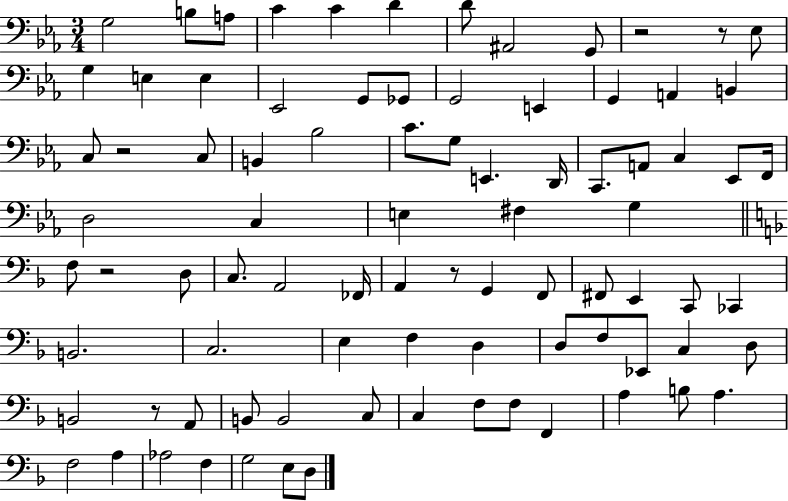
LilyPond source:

{
  \clef bass
  \numericTimeSignature
  \time 3/4
  \key ees \major
  g2 b8 a8 | c'4 c'4 d'4 | d'8 ais,2 g,8 | r2 r8 ees8 | \break g4 e4 e4 | ees,2 g,8 ges,8 | g,2 e,4 | g,4 a,4 b,4 | \break c8 r2 c8 | b,4 bes2 | c'8. g8 e,4. d,16 | c,8. a,8 c4 ees,8 f,16 | \break d2 c4 | e4 fis4 g4 | \bar "||" \break \key f \major f8 r2 d8 | c8. a,2 fes,16 | a,4 r8 g,4 f,8 | fis,8 e,4 c,8 ces,4 | \break b,2. | c2. | e4 f4 d4 | d8 f8 ees,8 c4 d8 | \break b,2 r8 a,8 | b,8 b,2 c8 | c4 f8 f8 f,4 | a4 b8 a4. | \break f2 a4 | aes2 f4 | g2 e8 d8 | \bar "|."
}